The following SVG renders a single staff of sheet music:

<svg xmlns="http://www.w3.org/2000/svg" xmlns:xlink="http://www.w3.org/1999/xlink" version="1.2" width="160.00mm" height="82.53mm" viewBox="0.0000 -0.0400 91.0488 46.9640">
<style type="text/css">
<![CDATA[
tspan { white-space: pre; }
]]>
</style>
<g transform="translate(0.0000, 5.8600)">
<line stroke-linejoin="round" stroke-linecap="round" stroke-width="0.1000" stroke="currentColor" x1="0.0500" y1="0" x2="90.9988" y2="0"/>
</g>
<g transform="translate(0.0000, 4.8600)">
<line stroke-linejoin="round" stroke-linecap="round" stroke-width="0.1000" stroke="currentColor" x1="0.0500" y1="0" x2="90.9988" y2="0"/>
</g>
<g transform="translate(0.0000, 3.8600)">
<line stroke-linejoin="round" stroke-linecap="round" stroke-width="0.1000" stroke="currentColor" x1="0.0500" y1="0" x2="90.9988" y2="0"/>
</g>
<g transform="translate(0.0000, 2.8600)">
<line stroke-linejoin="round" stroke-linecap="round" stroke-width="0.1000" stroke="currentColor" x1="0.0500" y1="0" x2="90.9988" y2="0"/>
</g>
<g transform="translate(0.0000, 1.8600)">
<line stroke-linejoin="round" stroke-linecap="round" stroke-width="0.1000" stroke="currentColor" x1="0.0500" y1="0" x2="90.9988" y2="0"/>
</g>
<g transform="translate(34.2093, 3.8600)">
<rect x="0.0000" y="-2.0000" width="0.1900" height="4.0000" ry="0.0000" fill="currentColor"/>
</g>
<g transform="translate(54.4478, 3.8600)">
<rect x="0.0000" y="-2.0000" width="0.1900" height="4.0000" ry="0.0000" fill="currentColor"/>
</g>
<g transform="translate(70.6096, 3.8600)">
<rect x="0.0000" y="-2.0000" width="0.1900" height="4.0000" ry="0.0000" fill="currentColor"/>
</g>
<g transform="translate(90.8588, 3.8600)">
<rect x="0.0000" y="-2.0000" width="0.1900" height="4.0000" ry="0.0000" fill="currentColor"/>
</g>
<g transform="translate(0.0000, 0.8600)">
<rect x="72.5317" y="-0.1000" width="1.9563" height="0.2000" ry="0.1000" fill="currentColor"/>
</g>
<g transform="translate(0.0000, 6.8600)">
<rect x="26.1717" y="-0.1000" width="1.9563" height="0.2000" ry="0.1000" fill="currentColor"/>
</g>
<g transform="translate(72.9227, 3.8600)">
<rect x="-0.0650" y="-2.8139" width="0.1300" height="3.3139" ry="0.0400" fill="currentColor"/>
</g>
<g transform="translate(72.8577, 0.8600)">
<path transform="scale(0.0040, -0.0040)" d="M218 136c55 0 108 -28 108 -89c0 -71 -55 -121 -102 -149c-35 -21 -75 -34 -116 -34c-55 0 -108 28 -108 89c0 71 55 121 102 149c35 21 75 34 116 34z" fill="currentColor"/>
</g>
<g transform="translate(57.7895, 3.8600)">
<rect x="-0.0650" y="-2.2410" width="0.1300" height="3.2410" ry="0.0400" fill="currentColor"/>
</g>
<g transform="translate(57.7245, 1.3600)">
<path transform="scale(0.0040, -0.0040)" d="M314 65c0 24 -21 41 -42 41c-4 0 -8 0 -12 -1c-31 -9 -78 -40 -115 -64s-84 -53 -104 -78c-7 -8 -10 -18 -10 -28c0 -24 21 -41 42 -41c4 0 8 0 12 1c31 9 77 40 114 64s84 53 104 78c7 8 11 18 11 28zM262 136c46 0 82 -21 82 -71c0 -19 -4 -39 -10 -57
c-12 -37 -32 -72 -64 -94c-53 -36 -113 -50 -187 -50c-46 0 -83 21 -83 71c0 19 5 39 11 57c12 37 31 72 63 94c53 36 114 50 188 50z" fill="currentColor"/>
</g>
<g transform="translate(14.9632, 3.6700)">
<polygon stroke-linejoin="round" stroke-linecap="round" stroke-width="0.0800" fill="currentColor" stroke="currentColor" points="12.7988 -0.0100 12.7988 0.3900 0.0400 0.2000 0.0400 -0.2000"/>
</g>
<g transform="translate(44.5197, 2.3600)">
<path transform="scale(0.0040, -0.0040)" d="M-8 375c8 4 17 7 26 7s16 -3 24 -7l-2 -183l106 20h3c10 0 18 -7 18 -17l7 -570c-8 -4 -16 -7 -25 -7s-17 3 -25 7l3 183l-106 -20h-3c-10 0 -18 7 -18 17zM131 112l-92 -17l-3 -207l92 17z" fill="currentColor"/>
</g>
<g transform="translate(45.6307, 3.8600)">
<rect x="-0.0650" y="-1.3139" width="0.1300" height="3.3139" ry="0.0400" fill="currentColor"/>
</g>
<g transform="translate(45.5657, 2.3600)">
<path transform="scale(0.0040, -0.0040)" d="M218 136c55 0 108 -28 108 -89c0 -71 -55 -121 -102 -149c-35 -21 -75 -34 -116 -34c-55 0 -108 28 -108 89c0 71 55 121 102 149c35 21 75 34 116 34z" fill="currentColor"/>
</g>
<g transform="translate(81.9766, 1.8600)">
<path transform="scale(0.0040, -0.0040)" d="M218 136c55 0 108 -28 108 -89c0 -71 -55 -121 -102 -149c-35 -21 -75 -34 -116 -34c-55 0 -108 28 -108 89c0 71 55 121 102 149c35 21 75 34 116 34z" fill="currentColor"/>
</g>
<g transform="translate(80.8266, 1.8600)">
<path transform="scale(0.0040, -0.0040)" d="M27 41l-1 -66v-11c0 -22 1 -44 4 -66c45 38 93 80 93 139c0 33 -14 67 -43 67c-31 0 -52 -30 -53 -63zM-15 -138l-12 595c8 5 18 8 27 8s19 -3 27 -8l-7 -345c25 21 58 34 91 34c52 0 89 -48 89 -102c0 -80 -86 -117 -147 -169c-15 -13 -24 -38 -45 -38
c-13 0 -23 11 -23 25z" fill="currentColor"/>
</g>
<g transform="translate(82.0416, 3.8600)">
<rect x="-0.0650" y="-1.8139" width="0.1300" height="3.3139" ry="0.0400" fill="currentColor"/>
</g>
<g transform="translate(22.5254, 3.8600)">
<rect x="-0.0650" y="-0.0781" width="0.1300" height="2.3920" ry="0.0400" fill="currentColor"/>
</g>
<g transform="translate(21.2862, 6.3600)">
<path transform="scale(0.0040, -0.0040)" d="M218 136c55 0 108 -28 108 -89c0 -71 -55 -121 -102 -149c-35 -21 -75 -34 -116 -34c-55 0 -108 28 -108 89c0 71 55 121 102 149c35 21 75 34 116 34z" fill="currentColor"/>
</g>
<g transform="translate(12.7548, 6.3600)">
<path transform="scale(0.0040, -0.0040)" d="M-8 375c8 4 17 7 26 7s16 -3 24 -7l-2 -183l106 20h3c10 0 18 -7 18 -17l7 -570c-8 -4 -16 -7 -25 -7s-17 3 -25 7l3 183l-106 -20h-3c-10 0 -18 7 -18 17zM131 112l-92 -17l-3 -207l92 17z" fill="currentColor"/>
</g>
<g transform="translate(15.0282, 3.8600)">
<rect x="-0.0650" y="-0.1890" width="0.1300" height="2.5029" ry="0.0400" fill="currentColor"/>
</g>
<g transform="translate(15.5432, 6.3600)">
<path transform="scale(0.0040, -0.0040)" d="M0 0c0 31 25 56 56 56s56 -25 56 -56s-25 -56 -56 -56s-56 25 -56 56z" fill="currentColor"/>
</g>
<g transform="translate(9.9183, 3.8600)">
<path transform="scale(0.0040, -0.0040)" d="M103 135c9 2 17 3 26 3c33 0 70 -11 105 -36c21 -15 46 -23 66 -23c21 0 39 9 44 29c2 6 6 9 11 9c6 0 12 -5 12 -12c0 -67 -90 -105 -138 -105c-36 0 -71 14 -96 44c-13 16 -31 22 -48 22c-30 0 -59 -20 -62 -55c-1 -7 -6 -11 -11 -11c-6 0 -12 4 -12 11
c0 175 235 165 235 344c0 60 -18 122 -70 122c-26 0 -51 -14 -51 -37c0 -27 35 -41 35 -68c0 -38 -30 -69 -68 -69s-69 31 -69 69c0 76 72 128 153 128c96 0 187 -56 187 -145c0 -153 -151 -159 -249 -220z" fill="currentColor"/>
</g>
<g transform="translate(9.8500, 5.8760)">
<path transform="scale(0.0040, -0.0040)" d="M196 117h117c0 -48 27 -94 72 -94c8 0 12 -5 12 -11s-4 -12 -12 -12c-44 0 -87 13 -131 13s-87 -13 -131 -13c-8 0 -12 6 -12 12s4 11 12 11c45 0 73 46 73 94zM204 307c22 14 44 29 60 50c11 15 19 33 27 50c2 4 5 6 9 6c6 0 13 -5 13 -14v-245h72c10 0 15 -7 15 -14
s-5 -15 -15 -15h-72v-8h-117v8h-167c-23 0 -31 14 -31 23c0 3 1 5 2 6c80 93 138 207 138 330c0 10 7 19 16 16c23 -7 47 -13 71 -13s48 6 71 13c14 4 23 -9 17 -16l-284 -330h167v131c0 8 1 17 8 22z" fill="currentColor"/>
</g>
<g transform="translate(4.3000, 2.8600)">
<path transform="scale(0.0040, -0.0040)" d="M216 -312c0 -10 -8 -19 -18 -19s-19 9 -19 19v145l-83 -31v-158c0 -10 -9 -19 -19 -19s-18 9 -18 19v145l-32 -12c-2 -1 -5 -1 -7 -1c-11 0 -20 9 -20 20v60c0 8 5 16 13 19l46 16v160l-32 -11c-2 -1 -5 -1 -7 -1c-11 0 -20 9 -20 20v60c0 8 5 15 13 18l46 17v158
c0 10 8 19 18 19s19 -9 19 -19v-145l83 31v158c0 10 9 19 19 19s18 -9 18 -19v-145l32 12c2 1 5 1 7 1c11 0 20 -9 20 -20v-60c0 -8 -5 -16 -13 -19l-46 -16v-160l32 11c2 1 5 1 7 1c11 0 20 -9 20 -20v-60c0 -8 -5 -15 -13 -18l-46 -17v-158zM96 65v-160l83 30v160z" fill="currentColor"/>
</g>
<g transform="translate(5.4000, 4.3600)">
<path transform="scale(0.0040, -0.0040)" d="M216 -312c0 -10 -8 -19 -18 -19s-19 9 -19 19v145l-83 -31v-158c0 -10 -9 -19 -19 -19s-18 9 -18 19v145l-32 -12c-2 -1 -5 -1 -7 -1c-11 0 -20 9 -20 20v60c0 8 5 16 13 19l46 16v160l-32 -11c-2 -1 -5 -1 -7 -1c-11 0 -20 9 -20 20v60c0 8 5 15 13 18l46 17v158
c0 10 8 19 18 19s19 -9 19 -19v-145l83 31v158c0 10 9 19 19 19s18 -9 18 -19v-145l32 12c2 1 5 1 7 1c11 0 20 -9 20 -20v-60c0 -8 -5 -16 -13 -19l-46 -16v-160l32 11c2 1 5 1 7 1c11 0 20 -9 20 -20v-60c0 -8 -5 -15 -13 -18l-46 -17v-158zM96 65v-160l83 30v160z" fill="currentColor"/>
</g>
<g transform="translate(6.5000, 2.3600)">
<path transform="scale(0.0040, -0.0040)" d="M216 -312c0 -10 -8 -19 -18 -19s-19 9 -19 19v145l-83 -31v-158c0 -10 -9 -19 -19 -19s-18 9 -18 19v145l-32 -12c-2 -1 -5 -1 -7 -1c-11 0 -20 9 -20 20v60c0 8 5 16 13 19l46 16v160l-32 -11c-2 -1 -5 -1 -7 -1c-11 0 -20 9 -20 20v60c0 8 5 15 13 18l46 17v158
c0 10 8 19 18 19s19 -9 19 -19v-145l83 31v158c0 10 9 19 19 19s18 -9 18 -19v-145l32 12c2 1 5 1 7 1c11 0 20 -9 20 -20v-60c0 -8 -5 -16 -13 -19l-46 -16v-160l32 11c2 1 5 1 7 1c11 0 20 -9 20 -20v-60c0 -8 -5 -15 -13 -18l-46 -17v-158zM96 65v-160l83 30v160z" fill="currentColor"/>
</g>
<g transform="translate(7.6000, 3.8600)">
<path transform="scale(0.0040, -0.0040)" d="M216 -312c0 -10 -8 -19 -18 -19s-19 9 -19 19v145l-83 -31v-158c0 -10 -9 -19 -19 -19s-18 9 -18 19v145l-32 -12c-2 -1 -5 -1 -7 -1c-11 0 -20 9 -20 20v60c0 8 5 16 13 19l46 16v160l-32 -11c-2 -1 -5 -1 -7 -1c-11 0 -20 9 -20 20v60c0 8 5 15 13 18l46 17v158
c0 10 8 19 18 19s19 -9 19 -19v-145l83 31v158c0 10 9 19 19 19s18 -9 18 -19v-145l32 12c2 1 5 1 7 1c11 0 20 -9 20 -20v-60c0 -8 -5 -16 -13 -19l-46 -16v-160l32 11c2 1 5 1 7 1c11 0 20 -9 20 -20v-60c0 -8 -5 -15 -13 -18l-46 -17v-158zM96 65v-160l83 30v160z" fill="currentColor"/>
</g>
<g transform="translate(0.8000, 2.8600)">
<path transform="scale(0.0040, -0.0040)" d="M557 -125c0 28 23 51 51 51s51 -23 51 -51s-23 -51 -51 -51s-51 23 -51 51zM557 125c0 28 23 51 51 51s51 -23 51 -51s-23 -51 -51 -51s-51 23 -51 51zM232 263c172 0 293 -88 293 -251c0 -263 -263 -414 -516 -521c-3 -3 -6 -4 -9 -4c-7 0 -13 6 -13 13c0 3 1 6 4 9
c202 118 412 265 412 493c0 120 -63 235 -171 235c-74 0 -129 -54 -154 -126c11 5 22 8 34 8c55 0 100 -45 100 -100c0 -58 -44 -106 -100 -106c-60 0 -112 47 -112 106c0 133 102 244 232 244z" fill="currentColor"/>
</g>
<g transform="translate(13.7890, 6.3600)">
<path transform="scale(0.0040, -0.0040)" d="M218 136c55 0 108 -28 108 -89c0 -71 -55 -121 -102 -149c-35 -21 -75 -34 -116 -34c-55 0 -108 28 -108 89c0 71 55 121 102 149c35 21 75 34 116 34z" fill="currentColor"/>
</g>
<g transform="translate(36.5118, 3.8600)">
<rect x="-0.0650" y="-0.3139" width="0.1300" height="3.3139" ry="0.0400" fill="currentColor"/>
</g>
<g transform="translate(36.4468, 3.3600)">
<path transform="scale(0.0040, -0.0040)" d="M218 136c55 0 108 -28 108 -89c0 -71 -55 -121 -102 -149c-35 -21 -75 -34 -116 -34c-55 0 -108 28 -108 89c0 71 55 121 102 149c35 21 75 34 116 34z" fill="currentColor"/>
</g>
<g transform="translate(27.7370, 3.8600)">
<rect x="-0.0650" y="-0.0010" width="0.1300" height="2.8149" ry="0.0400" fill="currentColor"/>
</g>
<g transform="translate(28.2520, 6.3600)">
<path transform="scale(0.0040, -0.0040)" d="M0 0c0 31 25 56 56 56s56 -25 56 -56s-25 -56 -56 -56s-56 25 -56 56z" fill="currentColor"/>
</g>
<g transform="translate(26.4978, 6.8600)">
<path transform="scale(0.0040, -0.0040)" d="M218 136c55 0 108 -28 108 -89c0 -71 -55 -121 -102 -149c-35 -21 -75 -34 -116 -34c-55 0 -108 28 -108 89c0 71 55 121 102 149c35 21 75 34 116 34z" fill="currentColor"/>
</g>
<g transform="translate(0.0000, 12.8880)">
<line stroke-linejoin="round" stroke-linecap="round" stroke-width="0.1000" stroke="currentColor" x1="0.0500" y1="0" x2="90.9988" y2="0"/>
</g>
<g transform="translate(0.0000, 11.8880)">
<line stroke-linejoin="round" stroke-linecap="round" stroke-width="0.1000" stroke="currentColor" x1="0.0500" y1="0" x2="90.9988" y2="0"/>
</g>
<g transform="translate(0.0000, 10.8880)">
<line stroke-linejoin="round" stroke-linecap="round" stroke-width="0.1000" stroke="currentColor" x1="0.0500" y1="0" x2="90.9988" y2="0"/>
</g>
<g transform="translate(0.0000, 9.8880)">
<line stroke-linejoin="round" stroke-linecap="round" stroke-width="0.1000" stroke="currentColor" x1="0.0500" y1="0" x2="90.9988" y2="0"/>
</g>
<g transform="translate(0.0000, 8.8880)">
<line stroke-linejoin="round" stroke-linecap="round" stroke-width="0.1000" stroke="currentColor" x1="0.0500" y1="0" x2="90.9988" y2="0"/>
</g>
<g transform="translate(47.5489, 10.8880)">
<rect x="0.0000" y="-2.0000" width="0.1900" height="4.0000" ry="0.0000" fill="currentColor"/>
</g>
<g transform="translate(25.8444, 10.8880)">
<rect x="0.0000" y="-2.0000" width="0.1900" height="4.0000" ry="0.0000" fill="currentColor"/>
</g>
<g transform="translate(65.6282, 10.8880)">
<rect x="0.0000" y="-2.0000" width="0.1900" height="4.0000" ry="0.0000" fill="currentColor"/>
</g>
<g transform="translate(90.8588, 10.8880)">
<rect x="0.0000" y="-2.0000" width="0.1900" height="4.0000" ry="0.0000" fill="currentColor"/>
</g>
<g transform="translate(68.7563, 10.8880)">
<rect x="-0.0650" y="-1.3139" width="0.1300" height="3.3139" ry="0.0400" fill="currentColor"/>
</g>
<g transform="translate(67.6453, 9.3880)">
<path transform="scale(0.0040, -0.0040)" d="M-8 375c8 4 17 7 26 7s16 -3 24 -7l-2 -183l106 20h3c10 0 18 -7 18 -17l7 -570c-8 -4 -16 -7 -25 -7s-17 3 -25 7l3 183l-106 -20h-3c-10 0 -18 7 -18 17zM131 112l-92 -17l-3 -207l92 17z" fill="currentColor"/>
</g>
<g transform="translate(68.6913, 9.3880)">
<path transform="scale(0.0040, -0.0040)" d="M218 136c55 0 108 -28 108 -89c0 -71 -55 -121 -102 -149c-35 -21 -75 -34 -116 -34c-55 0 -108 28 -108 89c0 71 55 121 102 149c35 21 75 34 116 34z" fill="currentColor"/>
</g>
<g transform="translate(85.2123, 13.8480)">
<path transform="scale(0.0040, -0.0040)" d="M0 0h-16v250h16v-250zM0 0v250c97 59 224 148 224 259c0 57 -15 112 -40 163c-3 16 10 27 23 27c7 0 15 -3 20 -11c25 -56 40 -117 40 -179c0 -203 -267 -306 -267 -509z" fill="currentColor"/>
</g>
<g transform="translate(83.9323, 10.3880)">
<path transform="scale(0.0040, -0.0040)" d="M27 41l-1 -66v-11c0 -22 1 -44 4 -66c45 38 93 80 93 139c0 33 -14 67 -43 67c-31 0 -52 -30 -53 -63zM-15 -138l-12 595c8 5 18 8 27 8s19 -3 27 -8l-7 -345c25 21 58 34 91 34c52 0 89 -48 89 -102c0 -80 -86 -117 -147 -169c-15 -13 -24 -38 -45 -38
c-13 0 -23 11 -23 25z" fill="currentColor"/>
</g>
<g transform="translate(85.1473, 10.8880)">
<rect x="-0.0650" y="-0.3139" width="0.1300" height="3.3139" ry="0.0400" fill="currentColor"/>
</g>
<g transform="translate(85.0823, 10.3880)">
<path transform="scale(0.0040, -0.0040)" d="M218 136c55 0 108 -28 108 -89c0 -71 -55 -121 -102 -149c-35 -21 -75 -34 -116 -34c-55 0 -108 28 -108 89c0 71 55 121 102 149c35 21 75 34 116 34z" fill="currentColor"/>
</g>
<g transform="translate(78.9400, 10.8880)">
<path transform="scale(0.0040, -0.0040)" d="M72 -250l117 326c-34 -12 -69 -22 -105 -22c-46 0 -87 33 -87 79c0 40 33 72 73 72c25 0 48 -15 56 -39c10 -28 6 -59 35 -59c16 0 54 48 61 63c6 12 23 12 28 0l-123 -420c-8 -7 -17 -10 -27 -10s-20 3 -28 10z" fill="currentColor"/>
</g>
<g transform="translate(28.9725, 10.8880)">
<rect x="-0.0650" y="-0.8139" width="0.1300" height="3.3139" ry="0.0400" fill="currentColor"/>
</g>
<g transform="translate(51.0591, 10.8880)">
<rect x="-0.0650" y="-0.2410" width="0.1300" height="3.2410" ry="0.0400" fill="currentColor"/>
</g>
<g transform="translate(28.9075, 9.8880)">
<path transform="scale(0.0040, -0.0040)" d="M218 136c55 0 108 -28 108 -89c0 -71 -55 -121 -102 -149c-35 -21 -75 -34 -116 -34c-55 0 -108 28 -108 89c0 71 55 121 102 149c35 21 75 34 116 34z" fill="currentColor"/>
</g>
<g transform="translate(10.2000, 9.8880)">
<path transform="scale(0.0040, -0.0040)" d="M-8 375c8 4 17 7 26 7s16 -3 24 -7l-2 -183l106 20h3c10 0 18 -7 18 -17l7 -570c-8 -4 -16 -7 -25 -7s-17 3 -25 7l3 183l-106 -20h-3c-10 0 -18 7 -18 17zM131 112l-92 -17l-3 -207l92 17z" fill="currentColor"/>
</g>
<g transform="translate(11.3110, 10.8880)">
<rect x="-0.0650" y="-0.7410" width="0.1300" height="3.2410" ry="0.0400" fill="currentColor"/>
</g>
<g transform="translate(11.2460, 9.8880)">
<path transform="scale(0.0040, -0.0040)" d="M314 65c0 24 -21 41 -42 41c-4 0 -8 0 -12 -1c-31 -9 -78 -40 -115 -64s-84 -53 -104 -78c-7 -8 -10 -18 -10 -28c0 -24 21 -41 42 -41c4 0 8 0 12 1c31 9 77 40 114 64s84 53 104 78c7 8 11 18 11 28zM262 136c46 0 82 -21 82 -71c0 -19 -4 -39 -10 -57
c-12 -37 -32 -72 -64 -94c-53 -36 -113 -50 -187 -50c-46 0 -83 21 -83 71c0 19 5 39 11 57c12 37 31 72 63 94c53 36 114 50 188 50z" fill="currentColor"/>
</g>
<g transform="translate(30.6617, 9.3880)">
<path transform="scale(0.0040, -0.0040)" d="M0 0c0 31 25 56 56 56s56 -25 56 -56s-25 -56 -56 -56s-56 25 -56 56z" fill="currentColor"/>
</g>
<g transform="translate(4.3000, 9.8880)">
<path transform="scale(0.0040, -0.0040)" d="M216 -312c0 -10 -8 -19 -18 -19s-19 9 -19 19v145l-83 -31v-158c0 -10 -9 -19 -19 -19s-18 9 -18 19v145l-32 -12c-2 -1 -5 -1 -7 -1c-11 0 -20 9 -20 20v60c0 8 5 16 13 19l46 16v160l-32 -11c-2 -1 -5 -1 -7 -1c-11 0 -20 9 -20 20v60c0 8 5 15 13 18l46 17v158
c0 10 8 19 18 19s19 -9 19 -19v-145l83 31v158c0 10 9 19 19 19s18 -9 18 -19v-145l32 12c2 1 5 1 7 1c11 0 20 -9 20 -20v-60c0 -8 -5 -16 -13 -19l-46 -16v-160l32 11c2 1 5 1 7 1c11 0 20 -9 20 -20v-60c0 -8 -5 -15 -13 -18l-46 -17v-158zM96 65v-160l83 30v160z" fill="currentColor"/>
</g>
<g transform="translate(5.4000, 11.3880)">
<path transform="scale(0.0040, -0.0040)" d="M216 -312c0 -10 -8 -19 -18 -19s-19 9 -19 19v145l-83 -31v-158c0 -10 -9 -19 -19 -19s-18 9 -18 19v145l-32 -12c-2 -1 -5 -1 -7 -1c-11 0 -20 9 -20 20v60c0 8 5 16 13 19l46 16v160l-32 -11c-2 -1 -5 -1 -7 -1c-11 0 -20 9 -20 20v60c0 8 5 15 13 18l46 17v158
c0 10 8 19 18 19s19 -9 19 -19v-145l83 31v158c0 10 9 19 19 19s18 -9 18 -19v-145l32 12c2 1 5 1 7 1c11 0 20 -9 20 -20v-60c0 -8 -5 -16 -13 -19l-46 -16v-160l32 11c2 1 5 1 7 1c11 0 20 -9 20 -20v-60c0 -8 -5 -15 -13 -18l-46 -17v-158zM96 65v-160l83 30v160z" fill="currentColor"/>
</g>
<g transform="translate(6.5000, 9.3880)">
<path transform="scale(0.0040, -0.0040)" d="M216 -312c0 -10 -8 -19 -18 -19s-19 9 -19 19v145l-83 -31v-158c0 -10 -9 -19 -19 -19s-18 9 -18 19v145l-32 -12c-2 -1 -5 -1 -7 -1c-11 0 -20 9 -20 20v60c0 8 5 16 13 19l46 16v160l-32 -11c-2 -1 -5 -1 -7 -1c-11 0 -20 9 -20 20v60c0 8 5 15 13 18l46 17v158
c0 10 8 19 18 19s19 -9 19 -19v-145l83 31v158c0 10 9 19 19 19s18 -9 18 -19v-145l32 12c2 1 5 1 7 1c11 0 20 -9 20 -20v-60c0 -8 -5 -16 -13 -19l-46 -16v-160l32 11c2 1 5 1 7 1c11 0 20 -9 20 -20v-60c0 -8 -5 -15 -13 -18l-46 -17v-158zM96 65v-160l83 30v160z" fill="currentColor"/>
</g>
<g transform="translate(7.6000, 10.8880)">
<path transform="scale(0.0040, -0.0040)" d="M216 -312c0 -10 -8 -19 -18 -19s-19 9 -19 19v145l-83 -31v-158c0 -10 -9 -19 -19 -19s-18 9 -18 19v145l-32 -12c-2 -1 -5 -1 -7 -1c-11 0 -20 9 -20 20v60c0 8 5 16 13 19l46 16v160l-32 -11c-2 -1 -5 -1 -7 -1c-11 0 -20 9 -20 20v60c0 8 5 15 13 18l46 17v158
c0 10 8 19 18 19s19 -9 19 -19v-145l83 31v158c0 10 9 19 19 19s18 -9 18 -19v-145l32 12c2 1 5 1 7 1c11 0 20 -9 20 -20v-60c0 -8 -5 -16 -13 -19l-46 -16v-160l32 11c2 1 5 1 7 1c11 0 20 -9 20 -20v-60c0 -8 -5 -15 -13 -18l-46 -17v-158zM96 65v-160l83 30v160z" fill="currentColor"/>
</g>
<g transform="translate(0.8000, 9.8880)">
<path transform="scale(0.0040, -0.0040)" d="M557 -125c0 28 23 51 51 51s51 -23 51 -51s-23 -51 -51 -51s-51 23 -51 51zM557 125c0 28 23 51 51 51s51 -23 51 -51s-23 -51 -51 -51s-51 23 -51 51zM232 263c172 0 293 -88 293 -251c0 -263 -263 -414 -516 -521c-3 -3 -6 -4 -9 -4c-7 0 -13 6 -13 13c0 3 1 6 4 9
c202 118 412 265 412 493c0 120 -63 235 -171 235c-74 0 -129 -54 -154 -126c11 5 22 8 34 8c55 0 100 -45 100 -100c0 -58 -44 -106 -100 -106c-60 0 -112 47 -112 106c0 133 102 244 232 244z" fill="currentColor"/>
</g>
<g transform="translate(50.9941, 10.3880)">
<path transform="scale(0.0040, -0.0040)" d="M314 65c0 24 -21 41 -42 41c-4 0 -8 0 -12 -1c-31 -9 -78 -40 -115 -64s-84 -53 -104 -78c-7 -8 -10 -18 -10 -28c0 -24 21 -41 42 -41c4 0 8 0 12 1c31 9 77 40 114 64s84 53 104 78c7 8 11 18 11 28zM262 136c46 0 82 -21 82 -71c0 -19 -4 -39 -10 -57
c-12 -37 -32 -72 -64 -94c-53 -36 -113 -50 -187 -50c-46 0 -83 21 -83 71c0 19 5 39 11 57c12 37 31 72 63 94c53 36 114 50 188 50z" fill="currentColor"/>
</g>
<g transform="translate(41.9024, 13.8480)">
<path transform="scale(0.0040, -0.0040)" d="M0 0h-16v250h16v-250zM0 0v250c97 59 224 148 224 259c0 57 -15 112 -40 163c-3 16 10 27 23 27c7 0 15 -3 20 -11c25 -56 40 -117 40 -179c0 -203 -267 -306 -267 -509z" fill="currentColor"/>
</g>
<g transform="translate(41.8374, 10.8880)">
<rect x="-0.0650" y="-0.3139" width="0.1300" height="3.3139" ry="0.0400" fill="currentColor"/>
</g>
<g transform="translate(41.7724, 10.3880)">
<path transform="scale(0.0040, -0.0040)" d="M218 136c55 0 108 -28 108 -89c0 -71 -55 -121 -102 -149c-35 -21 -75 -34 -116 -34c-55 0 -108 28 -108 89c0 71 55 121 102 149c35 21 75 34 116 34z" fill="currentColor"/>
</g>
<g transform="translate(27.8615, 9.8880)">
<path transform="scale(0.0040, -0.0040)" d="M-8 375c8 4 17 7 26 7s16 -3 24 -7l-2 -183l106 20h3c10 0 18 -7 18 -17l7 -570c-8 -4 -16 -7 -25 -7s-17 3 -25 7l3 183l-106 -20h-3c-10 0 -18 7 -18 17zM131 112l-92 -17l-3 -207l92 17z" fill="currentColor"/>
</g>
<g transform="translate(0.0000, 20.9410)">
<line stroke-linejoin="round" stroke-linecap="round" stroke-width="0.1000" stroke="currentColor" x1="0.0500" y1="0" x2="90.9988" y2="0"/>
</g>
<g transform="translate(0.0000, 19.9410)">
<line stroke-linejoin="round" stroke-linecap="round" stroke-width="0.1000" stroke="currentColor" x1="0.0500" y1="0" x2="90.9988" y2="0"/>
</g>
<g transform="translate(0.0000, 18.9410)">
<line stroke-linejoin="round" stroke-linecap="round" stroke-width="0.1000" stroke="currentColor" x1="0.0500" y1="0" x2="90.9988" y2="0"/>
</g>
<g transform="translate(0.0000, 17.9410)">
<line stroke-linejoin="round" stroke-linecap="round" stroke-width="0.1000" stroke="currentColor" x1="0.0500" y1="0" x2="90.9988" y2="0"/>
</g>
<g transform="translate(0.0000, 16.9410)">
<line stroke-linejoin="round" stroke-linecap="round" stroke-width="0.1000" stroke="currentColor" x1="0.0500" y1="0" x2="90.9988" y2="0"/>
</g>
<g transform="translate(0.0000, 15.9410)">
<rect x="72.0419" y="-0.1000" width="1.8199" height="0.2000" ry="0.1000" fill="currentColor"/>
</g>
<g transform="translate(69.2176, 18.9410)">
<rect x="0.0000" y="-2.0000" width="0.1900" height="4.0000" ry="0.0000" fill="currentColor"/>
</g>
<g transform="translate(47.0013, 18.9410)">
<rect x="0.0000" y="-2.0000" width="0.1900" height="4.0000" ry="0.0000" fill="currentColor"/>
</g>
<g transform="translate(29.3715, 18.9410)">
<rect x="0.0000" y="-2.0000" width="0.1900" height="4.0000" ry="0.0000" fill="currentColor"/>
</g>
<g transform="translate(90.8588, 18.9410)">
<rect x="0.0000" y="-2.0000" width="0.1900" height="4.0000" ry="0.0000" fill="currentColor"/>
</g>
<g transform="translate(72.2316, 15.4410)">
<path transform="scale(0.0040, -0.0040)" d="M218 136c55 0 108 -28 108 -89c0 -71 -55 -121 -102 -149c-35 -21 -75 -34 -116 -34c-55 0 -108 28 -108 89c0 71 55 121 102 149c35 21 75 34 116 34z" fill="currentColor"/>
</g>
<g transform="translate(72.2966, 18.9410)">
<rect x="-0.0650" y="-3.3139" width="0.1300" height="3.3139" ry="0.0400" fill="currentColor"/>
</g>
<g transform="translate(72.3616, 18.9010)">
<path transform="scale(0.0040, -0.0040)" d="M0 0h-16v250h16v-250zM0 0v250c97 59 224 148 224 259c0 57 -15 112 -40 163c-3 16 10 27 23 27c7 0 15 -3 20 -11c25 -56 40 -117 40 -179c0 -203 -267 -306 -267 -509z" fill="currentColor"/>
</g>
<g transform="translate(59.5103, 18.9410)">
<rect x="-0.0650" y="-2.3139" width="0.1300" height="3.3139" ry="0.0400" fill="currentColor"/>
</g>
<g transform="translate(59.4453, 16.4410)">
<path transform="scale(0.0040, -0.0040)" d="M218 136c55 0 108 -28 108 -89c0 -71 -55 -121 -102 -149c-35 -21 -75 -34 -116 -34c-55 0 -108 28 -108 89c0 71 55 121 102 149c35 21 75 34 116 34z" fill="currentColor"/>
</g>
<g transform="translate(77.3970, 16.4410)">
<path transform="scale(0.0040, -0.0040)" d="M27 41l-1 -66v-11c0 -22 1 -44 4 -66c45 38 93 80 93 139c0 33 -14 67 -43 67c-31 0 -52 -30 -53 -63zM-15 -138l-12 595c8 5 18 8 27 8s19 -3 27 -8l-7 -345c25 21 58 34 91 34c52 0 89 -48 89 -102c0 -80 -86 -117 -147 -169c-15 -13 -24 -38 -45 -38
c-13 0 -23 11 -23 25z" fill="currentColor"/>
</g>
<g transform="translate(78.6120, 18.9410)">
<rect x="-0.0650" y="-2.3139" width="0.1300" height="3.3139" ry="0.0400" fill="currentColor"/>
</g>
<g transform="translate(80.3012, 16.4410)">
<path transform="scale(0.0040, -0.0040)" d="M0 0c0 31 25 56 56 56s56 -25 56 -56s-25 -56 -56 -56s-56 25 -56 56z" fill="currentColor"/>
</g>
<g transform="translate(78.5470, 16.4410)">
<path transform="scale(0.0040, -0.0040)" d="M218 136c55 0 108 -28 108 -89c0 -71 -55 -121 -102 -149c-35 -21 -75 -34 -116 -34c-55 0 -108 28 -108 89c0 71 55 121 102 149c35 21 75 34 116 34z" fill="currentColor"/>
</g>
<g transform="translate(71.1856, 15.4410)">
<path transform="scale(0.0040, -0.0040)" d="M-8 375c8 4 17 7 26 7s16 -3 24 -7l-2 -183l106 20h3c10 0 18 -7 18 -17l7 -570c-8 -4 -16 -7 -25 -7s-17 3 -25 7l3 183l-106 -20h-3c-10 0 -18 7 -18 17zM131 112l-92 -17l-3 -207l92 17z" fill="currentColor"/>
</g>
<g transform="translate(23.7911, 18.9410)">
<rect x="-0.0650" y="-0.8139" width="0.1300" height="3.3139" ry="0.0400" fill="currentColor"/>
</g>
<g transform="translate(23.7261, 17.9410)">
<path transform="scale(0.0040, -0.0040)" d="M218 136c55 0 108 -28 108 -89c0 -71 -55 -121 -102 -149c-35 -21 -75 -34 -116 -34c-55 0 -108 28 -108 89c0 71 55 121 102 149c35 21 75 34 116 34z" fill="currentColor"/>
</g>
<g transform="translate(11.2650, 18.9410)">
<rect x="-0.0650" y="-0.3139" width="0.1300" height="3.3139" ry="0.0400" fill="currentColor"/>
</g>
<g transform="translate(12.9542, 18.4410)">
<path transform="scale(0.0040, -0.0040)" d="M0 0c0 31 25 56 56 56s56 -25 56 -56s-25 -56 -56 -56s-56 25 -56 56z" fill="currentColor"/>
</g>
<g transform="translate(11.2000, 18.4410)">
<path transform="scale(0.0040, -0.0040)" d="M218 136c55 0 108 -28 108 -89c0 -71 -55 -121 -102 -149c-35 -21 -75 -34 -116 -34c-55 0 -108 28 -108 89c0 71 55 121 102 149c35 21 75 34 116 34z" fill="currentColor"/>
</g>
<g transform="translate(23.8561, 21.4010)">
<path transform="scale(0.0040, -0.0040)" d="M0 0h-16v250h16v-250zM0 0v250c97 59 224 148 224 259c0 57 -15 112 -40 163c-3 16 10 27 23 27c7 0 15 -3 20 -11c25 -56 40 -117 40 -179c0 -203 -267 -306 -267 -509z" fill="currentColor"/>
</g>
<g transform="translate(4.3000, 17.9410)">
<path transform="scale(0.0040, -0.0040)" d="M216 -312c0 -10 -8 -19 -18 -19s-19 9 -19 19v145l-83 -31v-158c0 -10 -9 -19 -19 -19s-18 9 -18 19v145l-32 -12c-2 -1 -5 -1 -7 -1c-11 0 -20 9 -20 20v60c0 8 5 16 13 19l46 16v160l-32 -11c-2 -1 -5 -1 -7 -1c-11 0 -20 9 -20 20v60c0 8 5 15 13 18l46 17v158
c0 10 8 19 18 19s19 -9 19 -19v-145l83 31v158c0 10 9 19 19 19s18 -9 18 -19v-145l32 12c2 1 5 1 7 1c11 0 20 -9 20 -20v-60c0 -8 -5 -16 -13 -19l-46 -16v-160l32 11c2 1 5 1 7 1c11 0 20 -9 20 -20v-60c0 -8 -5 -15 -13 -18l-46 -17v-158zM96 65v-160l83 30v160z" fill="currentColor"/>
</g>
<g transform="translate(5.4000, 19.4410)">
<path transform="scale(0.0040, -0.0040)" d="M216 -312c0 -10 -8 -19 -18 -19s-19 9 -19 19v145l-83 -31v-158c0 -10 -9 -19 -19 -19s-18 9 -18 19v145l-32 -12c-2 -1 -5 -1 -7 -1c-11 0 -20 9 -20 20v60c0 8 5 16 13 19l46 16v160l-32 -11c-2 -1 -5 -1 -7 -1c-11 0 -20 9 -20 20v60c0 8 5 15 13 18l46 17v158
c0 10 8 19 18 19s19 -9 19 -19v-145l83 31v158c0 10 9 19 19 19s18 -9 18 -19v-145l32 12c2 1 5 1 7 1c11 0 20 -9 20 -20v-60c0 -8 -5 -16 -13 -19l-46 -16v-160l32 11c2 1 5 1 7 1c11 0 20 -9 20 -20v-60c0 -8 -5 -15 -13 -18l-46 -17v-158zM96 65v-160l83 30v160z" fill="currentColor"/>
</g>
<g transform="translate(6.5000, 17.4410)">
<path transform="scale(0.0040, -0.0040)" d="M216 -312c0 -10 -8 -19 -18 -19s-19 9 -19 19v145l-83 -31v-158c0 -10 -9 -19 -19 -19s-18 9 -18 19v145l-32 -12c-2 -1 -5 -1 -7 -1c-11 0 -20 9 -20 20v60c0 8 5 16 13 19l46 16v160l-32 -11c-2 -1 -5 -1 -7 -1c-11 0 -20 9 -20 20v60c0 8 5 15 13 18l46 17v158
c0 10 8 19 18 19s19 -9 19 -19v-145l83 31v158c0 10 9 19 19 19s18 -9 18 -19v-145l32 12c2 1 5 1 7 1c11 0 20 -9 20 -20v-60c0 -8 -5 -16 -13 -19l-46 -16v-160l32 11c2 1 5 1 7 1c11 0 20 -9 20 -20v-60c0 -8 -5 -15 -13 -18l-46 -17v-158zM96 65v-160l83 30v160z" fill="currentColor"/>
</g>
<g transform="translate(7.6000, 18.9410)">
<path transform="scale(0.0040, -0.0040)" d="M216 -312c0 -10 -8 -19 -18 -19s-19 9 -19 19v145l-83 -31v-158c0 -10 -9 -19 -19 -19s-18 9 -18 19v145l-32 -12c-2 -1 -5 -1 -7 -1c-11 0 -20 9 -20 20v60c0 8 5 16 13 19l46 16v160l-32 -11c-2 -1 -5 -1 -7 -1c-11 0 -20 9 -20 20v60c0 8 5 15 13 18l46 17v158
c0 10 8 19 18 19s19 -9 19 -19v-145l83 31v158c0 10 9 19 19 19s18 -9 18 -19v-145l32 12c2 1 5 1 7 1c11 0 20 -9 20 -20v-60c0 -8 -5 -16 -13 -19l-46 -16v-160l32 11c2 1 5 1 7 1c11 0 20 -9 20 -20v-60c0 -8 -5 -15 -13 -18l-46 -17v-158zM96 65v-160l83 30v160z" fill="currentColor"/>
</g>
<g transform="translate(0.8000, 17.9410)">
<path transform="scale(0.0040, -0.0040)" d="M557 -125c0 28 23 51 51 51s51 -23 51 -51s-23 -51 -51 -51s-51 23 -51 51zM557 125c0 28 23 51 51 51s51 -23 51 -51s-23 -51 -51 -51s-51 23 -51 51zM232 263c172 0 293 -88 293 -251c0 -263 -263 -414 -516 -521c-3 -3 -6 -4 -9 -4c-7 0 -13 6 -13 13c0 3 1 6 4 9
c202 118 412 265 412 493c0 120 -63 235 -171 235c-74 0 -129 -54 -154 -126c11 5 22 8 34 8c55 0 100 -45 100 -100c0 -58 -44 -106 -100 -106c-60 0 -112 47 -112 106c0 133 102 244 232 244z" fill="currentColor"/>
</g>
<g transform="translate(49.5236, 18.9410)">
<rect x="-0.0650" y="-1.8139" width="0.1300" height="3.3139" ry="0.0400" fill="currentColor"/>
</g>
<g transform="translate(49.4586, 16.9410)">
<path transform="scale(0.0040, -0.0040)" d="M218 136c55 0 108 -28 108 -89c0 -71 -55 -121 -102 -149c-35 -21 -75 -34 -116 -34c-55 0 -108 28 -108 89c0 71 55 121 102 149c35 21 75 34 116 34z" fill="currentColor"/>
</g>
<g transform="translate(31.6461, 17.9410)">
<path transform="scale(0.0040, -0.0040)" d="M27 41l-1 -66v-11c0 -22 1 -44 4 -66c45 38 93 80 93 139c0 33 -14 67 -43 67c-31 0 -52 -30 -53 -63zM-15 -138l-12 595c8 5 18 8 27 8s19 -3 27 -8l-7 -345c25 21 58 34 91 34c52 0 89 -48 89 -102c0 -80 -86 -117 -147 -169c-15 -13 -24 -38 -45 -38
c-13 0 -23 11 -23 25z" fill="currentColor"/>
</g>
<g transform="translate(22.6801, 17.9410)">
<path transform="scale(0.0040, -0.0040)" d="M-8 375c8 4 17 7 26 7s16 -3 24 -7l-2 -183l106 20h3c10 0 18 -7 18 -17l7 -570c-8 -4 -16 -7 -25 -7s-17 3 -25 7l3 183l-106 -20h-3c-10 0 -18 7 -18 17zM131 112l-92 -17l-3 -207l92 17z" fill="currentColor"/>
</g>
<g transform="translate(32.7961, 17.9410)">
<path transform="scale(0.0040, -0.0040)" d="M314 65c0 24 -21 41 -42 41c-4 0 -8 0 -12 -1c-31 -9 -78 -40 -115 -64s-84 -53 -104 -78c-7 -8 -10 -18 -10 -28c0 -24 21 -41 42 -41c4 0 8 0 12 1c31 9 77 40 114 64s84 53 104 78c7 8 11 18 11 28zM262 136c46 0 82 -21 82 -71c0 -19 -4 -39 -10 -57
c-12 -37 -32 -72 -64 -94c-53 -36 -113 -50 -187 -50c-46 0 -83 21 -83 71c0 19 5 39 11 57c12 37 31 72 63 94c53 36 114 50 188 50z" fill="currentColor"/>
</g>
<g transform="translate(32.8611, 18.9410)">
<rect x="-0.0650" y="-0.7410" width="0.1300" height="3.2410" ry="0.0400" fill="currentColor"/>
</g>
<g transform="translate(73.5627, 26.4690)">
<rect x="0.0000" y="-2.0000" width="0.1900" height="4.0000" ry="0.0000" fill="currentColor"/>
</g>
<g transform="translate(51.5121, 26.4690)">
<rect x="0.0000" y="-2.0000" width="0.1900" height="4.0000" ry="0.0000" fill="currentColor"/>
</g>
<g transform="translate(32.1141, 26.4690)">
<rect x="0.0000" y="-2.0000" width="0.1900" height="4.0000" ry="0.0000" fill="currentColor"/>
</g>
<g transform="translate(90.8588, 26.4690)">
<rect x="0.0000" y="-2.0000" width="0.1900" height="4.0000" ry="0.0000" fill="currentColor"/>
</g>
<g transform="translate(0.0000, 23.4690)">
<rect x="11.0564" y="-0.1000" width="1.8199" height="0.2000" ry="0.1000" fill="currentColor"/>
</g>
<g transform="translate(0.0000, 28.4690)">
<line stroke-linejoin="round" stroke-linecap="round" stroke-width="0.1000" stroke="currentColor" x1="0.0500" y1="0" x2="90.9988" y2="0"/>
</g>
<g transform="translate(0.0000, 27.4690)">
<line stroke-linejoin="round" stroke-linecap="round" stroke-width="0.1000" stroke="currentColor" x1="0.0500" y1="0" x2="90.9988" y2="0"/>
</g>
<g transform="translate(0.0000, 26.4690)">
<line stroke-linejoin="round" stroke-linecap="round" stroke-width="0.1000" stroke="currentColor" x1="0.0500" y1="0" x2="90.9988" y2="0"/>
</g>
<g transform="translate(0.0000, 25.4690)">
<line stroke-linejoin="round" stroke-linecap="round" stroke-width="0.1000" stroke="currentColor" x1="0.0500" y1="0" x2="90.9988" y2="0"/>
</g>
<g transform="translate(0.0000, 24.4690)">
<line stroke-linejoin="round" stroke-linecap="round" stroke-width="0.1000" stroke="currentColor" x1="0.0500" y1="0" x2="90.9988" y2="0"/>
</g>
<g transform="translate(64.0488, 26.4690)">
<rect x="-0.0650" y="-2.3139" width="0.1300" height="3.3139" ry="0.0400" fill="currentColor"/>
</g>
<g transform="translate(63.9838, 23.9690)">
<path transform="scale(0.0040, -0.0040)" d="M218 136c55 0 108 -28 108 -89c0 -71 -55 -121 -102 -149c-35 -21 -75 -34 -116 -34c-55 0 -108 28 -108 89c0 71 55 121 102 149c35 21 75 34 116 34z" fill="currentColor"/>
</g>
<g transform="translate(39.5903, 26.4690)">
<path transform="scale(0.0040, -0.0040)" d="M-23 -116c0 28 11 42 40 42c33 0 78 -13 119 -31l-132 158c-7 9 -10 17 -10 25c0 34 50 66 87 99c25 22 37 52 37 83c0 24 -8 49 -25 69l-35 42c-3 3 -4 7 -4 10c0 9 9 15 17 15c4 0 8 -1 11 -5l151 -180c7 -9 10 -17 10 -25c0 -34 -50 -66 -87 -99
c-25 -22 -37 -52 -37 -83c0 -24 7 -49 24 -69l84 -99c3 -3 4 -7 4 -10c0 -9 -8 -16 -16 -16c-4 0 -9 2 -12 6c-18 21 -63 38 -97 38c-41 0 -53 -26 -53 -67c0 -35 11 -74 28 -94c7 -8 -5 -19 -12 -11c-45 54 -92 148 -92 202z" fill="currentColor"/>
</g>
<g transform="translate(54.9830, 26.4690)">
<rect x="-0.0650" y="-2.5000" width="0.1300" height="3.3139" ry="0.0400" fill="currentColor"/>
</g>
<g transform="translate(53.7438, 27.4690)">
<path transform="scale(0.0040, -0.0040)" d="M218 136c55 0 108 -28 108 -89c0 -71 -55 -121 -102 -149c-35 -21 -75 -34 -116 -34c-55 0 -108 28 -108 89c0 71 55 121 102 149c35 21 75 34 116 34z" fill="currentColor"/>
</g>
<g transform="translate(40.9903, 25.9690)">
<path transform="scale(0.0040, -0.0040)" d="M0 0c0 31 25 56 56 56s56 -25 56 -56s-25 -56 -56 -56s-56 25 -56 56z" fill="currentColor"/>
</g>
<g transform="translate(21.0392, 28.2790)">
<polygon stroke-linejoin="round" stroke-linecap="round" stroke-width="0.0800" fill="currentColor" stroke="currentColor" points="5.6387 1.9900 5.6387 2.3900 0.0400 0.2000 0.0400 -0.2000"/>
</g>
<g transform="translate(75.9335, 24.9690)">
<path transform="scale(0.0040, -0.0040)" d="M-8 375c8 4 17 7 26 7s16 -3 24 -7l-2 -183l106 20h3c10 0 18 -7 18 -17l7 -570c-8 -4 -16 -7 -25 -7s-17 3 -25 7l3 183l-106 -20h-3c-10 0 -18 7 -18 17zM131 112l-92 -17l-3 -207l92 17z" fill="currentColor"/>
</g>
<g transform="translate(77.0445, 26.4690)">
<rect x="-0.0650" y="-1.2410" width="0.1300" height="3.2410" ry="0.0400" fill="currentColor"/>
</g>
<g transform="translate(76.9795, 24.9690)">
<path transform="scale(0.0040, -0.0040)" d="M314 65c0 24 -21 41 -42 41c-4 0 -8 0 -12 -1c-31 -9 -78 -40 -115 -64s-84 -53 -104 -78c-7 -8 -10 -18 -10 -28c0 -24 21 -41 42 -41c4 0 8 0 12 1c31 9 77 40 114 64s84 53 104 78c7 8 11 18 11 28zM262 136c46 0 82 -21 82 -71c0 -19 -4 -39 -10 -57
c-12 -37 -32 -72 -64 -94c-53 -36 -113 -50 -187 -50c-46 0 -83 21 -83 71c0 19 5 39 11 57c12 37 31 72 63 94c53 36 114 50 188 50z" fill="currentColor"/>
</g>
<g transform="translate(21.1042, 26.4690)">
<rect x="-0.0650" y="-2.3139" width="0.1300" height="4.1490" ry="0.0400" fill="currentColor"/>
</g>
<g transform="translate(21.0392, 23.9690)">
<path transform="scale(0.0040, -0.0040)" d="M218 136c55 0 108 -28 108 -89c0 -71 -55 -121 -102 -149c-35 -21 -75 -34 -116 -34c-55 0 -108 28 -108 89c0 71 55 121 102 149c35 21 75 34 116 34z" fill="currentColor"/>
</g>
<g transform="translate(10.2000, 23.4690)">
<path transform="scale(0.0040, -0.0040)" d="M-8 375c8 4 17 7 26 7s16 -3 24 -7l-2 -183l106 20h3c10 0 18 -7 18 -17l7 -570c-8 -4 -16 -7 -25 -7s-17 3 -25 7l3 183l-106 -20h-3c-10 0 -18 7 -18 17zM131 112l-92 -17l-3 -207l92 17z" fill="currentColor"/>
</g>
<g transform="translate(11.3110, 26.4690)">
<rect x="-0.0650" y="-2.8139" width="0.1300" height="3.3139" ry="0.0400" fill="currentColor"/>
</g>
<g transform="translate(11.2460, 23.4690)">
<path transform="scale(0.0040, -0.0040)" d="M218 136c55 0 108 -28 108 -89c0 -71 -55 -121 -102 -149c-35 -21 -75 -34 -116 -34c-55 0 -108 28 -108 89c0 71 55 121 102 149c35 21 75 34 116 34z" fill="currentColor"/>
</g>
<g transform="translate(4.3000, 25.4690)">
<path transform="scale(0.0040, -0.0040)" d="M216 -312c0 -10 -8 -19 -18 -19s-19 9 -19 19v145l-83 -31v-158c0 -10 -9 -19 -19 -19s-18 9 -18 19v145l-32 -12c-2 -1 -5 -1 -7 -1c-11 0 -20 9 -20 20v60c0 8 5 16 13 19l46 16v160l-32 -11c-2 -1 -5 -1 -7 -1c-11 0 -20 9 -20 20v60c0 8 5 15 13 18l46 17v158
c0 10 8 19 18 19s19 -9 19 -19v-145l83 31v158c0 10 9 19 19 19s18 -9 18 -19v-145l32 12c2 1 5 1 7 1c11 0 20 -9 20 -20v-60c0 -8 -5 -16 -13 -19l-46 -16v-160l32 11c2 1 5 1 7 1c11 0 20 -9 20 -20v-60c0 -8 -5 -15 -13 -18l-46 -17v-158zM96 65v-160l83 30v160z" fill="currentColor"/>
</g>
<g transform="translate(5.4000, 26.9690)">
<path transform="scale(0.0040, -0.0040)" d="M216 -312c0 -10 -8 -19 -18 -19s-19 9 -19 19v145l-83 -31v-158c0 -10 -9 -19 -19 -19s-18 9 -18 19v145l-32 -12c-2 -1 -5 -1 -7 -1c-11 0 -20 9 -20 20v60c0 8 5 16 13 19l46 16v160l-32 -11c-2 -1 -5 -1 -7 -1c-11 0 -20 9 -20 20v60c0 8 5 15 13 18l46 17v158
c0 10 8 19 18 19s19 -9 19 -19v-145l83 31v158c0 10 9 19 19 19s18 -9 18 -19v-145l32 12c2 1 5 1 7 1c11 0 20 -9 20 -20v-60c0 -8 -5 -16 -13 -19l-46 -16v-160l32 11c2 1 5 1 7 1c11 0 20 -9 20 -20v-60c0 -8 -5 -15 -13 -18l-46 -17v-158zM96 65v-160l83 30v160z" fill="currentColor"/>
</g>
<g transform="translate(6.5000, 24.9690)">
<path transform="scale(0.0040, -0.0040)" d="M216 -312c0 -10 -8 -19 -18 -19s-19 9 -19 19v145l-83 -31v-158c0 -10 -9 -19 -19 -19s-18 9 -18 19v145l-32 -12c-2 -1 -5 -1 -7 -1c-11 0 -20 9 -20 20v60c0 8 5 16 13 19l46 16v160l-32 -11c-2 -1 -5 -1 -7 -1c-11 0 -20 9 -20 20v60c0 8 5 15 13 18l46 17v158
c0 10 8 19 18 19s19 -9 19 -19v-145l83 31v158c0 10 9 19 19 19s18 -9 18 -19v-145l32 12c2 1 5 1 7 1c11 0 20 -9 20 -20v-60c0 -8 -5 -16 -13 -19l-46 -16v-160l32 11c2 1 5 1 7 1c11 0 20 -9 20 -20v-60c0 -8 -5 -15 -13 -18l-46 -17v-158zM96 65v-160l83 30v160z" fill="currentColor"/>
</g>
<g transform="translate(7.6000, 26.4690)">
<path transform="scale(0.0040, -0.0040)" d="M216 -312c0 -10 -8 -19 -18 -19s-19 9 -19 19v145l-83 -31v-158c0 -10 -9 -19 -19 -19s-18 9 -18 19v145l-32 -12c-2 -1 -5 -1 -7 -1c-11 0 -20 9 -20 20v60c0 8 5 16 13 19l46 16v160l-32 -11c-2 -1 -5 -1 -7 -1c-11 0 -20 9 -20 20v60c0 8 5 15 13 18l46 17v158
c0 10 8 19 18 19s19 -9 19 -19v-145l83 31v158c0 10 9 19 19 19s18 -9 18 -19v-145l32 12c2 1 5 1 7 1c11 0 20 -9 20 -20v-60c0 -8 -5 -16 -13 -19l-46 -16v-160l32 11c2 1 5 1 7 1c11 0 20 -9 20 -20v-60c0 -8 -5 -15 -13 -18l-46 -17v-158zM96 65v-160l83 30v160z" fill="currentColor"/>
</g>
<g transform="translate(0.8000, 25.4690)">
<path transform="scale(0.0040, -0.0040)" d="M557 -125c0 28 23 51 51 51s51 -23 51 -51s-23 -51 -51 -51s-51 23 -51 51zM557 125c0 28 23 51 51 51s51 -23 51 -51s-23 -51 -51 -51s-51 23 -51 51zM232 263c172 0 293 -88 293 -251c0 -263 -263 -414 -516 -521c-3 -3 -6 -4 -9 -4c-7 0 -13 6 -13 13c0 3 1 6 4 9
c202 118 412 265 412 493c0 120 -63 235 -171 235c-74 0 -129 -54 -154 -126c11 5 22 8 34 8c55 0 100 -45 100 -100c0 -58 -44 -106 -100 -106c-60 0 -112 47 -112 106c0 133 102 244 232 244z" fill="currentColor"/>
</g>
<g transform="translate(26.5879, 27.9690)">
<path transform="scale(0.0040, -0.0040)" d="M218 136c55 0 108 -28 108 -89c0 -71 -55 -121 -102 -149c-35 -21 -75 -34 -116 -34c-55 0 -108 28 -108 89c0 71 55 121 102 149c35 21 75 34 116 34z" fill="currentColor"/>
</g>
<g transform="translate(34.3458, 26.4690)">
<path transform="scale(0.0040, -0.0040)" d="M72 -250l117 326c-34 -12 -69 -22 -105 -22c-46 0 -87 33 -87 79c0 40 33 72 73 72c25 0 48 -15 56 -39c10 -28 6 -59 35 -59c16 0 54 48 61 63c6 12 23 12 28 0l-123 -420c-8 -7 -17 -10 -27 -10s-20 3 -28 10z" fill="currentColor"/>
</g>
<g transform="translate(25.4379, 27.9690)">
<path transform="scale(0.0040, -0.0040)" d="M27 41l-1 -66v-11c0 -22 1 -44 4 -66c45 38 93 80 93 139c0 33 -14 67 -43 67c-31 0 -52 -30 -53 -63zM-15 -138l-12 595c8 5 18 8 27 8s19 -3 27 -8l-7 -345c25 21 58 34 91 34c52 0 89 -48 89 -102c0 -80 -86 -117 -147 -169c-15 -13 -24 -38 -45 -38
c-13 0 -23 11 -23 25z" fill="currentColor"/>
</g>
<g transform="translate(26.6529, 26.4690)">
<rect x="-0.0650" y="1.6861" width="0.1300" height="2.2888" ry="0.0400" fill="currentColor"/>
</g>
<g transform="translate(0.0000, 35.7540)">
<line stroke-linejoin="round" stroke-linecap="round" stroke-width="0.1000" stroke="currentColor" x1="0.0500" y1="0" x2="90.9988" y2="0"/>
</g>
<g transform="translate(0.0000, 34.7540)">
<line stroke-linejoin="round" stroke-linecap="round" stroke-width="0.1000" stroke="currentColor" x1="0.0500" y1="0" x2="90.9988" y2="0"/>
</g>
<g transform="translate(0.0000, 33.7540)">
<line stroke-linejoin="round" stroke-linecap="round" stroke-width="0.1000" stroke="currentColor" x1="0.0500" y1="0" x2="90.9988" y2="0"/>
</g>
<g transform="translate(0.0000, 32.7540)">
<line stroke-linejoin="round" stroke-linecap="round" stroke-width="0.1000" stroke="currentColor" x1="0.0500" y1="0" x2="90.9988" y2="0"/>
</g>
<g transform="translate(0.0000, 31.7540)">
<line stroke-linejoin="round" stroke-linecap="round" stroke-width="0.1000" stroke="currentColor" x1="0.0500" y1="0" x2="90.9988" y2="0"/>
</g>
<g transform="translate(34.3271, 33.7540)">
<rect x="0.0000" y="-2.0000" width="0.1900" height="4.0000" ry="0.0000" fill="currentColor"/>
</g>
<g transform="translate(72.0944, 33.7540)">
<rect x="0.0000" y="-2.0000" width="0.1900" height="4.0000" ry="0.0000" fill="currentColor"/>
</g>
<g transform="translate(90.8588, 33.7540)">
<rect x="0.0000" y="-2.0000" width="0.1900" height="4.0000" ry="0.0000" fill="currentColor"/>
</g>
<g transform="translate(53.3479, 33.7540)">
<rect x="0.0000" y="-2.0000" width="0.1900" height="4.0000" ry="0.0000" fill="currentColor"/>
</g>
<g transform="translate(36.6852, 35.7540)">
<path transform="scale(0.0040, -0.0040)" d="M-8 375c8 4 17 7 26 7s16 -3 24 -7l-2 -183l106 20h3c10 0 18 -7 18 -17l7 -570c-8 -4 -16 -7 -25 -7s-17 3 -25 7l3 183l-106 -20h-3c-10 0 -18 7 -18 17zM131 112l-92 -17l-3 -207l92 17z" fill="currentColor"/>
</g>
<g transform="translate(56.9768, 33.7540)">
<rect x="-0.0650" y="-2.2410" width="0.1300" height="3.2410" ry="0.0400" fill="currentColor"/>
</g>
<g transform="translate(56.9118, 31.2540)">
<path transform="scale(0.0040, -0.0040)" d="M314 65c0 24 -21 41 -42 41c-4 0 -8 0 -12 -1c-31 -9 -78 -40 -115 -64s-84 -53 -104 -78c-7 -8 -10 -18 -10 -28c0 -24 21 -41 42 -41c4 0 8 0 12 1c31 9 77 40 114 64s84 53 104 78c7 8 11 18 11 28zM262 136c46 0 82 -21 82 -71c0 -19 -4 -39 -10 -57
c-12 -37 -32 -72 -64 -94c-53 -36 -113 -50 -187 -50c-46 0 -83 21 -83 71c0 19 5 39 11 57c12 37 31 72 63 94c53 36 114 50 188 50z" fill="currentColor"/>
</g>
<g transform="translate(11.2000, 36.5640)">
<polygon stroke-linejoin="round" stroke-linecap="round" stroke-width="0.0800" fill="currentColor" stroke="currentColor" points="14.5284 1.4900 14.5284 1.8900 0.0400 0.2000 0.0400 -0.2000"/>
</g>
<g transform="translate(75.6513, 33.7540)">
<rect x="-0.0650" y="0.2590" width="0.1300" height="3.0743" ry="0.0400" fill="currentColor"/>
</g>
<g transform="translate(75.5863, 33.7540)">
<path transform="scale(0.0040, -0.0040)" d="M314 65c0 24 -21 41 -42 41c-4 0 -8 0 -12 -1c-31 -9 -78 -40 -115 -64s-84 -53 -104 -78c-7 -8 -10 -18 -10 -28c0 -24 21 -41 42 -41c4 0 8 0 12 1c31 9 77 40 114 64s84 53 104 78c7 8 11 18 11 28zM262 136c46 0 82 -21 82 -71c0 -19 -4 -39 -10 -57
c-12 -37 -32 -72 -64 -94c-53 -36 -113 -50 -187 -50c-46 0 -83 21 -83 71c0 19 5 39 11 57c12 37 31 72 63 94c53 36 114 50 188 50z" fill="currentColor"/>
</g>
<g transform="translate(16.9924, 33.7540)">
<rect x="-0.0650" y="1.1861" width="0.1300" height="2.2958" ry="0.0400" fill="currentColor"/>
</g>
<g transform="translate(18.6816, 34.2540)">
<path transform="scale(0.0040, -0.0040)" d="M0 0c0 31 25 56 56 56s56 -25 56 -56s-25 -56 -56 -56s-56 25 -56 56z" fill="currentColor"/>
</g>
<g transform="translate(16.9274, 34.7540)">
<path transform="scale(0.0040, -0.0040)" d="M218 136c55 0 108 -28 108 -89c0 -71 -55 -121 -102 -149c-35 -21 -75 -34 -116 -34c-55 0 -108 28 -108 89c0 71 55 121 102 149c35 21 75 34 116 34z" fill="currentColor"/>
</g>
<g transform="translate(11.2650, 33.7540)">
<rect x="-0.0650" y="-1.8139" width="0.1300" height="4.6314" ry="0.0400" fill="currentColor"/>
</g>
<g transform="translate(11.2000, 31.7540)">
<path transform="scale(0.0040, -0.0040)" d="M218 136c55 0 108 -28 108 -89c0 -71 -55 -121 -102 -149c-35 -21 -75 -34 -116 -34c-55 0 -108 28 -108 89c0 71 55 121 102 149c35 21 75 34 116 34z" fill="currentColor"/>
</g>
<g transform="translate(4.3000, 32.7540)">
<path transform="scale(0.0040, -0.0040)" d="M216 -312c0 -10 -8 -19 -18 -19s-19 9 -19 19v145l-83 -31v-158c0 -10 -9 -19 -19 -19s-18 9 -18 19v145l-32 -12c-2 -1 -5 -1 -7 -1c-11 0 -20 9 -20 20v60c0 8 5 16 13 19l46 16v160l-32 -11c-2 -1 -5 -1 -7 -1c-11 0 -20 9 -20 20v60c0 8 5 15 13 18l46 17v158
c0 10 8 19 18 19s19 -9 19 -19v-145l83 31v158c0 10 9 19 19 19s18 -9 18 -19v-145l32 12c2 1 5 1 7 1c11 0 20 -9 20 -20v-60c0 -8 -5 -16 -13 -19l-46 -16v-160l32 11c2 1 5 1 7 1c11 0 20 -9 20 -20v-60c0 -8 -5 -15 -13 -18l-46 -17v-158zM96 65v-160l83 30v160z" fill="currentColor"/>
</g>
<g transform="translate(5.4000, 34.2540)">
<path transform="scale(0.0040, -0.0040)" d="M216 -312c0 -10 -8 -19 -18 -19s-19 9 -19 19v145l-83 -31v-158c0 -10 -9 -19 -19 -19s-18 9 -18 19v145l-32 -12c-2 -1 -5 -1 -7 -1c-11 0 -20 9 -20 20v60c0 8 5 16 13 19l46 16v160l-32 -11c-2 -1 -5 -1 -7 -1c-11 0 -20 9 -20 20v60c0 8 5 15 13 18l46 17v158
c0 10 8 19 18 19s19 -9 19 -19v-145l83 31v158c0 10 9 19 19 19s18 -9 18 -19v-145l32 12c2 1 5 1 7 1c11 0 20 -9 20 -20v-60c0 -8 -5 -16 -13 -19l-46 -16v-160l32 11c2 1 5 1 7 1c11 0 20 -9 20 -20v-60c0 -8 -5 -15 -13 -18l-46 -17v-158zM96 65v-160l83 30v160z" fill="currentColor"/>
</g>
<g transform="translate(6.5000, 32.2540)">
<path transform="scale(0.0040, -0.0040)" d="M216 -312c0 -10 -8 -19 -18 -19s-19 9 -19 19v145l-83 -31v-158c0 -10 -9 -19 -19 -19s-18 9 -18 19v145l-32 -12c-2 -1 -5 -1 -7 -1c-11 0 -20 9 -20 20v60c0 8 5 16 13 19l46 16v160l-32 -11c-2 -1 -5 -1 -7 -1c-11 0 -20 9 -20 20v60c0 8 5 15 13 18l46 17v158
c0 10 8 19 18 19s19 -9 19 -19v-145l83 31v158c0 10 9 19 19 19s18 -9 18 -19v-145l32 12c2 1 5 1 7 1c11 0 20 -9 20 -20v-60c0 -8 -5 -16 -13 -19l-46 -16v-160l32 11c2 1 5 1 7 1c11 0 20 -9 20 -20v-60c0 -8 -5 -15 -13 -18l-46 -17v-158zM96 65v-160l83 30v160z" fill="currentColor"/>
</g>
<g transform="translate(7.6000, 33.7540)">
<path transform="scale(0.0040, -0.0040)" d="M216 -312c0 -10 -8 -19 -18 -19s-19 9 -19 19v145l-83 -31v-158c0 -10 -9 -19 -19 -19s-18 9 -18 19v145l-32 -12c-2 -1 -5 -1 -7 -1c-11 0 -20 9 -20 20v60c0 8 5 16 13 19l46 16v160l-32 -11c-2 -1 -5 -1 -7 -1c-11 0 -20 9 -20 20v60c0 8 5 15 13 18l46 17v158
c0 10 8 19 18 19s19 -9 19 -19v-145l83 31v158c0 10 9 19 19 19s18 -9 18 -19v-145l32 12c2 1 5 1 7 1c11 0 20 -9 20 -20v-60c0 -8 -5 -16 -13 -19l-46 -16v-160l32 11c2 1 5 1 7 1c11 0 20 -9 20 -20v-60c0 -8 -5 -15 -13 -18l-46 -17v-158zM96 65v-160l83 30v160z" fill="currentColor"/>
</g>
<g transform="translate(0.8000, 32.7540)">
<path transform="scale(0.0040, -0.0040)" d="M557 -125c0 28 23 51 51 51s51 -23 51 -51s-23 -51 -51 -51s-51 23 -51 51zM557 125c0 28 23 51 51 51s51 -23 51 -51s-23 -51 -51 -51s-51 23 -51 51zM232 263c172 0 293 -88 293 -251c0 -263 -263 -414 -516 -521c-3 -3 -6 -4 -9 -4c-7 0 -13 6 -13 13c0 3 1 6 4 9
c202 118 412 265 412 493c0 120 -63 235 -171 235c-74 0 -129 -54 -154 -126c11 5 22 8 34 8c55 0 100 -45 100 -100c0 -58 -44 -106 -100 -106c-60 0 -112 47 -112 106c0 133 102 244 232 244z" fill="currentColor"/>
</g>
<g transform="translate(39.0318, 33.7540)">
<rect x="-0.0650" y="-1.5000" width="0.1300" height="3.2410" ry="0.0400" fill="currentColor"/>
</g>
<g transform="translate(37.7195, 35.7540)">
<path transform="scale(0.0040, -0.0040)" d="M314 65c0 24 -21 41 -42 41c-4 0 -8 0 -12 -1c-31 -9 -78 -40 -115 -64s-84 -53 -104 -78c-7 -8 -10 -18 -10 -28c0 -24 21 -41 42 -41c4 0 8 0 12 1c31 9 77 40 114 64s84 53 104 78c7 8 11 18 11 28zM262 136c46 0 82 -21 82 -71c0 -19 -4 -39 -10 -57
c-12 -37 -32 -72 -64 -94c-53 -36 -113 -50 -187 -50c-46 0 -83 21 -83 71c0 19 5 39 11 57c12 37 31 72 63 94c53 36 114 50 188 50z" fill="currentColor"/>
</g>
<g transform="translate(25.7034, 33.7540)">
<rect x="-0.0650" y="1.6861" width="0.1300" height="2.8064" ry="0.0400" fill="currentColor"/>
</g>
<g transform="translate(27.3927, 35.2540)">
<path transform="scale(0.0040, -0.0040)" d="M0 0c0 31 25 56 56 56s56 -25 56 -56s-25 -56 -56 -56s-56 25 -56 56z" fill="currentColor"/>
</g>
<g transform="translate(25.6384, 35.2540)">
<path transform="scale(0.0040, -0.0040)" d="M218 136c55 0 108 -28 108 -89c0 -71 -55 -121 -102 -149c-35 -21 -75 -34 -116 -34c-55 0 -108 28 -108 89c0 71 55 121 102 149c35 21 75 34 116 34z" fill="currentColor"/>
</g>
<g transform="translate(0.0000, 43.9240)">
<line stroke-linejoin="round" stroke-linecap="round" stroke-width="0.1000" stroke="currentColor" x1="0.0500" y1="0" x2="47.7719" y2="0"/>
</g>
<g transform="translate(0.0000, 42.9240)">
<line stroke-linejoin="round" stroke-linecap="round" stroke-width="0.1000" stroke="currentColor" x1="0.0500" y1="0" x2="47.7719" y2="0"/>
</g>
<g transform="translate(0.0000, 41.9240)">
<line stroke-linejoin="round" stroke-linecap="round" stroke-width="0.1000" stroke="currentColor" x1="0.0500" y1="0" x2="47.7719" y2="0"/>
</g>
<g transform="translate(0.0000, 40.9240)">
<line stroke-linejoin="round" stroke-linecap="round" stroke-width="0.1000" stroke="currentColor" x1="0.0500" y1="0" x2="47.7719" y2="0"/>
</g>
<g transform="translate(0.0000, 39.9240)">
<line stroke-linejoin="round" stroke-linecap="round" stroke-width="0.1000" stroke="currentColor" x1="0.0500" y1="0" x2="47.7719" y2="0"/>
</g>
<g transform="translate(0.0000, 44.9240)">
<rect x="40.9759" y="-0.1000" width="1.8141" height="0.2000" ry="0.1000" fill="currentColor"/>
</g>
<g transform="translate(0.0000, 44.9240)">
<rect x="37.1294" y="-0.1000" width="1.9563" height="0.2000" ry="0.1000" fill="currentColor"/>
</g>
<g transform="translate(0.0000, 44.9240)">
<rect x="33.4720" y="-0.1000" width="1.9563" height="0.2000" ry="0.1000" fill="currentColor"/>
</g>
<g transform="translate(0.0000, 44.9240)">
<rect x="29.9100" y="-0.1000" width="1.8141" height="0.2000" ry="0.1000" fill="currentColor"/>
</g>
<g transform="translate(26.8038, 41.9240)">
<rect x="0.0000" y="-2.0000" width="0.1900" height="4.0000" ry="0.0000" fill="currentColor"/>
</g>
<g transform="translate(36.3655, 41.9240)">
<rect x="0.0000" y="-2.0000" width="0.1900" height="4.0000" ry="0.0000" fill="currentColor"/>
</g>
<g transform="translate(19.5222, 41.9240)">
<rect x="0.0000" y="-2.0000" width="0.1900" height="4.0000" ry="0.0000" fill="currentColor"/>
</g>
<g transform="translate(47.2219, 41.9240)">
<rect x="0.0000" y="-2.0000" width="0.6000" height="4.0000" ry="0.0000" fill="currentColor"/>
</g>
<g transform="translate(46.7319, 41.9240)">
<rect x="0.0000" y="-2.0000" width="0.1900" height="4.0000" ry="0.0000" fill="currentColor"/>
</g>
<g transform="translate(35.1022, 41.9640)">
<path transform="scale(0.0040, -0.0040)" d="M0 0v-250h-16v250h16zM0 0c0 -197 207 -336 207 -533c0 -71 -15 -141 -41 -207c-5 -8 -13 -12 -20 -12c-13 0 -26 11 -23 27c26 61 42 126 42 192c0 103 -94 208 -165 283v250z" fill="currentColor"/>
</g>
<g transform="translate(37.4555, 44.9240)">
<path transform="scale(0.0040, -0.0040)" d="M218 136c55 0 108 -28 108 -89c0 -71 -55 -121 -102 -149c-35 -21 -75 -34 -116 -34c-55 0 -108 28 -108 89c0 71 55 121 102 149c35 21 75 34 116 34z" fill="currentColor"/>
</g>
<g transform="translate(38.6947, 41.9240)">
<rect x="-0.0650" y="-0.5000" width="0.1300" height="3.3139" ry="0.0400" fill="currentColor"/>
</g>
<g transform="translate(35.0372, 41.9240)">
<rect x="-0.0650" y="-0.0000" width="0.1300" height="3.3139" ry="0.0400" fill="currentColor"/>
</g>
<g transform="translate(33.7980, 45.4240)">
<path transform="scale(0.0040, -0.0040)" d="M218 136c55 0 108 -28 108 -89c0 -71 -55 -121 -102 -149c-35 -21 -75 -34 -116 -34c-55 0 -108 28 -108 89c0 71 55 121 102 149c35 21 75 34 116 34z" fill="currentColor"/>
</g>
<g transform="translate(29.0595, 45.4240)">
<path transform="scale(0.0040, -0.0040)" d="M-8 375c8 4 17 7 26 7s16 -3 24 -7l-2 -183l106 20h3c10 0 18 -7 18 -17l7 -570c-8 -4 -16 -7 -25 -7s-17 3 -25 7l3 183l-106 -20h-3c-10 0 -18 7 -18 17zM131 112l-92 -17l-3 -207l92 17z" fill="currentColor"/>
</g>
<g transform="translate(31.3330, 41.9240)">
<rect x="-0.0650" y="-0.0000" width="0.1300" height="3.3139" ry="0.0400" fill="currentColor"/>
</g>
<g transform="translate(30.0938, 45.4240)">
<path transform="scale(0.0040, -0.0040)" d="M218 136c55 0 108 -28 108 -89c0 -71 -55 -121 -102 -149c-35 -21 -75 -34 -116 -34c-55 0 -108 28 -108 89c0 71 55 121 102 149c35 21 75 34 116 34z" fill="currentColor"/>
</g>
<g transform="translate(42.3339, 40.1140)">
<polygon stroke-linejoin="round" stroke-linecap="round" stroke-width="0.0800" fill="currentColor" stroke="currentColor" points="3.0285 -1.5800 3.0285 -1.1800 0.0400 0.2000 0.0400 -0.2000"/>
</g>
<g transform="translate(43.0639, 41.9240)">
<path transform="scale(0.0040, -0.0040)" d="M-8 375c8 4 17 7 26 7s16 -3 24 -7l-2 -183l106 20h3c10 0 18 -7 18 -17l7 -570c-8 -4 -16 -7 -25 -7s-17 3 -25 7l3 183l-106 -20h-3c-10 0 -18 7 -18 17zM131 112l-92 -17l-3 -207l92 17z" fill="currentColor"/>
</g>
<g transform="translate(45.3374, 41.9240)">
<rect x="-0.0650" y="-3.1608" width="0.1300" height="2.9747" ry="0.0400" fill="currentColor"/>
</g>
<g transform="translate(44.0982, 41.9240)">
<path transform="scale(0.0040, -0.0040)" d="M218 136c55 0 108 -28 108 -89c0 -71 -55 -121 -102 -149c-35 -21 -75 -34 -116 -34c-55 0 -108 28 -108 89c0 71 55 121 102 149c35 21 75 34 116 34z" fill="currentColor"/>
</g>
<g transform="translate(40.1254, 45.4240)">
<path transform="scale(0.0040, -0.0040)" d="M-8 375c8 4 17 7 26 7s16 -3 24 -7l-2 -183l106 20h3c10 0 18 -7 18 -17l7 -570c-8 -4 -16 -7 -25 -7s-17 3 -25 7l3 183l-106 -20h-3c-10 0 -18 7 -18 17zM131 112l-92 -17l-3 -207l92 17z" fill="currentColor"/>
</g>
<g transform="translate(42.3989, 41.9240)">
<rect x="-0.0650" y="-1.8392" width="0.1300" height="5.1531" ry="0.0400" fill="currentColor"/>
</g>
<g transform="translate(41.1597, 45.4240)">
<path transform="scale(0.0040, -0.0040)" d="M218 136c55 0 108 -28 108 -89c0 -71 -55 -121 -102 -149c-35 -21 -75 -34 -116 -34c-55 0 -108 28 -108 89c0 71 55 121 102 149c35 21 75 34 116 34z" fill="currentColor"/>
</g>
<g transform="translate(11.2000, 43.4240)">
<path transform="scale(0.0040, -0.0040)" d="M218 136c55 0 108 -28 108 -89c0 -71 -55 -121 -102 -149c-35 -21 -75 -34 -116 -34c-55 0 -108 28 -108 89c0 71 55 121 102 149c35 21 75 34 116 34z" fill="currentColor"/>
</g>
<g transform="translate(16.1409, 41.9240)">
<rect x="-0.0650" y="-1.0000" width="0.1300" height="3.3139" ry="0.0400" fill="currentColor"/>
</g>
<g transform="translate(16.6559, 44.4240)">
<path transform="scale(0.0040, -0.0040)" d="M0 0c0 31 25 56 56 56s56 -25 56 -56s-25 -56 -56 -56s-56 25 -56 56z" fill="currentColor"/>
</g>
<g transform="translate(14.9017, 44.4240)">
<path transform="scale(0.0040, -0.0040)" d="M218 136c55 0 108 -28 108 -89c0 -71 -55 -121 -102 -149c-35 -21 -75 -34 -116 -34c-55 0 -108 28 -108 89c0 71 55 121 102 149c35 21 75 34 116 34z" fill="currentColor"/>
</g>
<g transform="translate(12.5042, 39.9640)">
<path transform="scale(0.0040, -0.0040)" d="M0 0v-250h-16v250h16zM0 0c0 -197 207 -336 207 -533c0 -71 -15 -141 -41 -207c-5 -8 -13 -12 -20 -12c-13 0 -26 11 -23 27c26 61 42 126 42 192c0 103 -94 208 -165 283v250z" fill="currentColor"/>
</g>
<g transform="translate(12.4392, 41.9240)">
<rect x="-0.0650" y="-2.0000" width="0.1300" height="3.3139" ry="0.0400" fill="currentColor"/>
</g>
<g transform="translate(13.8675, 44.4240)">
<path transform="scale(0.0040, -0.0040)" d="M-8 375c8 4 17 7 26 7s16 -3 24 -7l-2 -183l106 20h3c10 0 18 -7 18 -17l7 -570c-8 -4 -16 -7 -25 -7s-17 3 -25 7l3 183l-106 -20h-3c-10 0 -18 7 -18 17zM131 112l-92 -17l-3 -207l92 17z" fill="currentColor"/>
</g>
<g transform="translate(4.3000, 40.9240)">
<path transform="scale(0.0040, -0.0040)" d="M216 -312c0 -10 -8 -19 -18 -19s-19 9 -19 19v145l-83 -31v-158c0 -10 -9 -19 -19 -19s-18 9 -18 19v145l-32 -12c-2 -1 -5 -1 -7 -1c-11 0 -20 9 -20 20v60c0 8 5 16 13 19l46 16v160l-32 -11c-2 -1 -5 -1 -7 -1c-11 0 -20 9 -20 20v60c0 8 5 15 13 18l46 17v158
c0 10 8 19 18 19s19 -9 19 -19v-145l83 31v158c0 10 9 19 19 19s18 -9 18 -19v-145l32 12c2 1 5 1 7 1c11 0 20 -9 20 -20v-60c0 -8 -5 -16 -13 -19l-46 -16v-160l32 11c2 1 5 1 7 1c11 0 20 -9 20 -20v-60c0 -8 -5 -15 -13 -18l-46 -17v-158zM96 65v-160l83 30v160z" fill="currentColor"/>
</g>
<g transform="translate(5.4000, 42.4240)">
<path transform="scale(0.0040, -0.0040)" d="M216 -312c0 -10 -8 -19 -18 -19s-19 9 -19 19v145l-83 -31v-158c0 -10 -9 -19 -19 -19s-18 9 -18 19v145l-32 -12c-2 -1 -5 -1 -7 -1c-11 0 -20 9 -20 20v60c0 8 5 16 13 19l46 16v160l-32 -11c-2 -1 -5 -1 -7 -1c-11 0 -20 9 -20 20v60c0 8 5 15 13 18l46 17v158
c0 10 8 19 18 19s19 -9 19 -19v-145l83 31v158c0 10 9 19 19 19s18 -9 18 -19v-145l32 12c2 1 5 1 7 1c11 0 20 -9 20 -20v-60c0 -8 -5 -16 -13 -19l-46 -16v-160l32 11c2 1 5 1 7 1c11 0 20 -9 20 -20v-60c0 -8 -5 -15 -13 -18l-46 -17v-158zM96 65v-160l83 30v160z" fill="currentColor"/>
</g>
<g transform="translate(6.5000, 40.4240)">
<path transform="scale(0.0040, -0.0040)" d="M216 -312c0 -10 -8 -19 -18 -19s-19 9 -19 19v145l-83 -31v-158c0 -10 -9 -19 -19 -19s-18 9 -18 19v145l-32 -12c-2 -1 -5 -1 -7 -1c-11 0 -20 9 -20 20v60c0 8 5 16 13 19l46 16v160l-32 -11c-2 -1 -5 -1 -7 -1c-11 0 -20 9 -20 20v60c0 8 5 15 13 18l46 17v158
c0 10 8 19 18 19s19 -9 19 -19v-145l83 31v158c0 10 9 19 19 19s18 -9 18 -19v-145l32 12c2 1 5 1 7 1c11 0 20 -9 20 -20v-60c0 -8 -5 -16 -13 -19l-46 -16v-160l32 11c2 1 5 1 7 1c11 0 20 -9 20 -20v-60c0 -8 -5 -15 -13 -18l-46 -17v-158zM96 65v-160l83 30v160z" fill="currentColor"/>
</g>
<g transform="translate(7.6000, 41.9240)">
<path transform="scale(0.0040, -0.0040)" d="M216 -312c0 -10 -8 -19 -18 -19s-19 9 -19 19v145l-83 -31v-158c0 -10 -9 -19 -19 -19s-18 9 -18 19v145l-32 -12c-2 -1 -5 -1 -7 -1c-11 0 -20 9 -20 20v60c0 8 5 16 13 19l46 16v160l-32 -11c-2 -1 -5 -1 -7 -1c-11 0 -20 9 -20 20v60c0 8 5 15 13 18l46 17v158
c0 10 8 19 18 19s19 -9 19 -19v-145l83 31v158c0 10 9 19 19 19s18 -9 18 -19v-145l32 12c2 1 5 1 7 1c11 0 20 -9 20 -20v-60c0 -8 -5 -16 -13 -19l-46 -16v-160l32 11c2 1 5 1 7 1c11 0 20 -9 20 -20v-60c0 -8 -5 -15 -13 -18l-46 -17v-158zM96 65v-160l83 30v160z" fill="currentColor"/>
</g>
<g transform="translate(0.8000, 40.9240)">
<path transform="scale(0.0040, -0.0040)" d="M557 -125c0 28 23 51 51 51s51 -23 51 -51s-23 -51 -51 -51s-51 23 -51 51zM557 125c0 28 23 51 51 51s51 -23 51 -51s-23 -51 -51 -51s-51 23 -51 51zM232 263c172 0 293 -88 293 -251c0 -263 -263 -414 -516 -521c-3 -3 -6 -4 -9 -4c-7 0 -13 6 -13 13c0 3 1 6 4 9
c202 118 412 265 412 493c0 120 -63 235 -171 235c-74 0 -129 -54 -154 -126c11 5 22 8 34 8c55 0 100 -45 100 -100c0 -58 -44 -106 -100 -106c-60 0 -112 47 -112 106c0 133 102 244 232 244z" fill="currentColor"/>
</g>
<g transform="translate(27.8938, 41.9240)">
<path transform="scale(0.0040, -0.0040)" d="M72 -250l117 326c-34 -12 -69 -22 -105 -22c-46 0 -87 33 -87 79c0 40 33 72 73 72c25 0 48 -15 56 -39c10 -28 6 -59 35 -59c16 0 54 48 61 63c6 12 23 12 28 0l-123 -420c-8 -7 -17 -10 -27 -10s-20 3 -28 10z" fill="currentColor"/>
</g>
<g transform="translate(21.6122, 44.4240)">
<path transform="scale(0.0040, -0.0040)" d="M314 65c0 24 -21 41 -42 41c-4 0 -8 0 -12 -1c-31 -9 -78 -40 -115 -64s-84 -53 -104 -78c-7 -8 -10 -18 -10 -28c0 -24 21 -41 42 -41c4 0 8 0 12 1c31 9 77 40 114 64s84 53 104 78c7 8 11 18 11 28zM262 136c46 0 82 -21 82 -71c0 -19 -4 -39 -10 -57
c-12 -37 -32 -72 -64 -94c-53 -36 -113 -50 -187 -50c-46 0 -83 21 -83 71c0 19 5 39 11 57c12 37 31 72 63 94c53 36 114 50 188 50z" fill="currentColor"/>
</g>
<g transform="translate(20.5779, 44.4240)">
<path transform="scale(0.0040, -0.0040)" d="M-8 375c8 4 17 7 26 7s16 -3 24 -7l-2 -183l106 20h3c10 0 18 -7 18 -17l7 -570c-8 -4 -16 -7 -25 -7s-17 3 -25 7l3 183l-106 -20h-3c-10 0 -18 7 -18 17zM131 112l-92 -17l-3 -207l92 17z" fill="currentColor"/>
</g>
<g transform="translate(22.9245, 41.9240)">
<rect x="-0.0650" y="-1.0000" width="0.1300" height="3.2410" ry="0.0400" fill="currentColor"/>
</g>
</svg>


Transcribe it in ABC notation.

X:1
T:
M:2/4
L:1/8
K:E clef=bass
=F,,3/2 =F,, E,,3/2 | E,2 =G,2 | B,4 | C2 _A,2 |
=F,4 | =F,3 E, | E,4 | =G,2 z _E, |
E,3 =F, | _F,4 | A,2 B,2 | =D _B,3 |
=C2 B, _A,, | z z3 | B,,2 B,2 | =G,4 |
A, B,,3/2 A,,3/2 | =G,,4 | B,4 | D,4 |
A,, =F,,3 | =F,,4 | z =D,,2 =D,, | E,,2 =D,, =D, |]